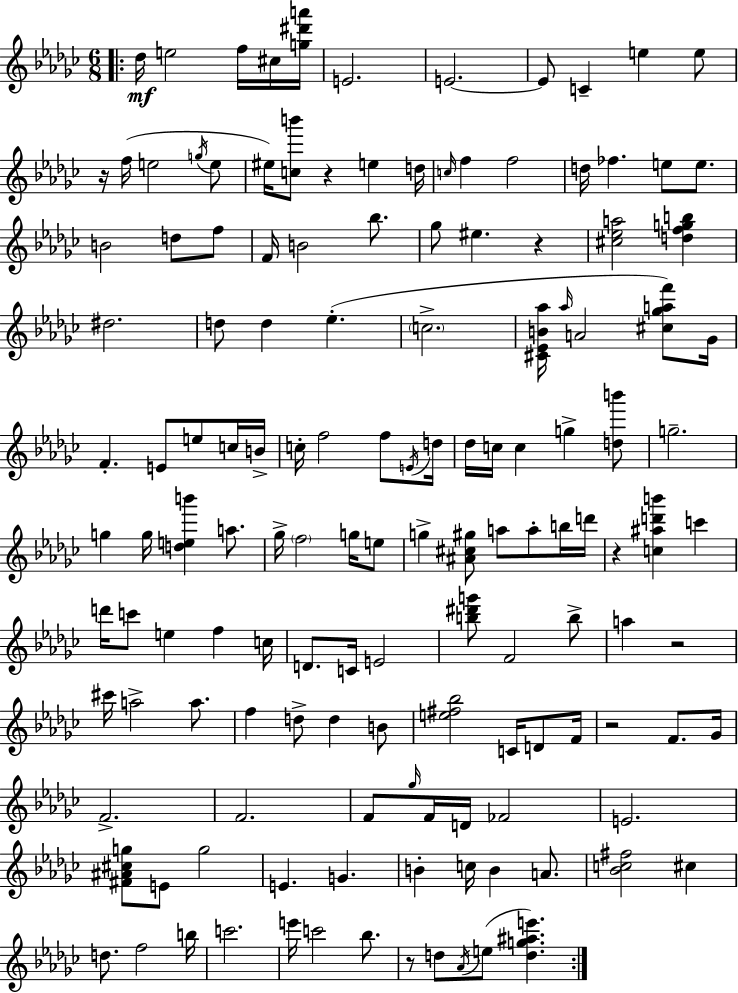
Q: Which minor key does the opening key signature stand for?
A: Eb minor